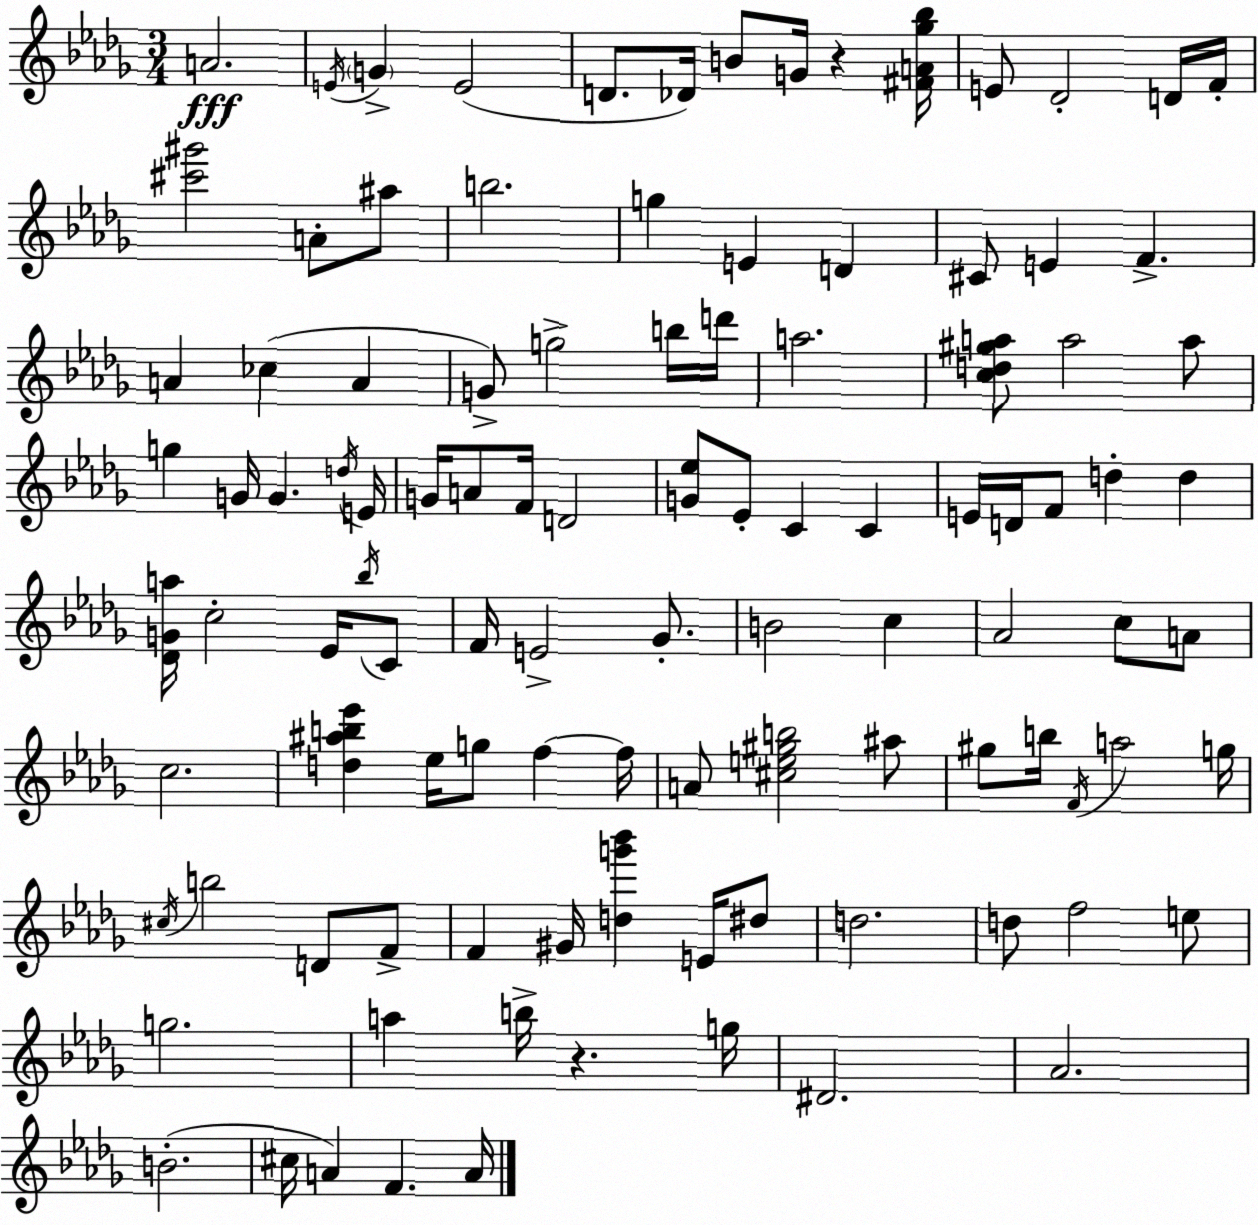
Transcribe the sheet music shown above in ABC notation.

X:1
T:
M:3/4
L:1/8
K:Bbm
!fff!=A6 | {/=E/2} !accent!=G2 (=E4 | =D3/2 _D/2) =B =G/2 z2 [^F=A_g_b]/2 | =E .D4 =D/2 .F/2 |
[^c'^g']4 .=A ^a | =b6 | =g2 =E2 =D2 | ^C =E2 !accent!F3 |
=A2 (_c2 =A2 | !accent!=G) !accent!=g4 =b/2 =d'/2 | =a6 | [c=d^g=a] =a4 =a |
=g2 =G/2 =G3 {/=d/2} =E/2 | =G/2 =A F/2 =D4 | [=Ge] .E C2 C2 | =E/2 =D/2 F .=d2 =d2 |
[D=G=a]/2 .c4 E/2 {/b/2} C | F/2 !accent!=E4 .G3/2 | =B4 c2 | A4 c =A |
c6 | [=d^a=be']2 e/2 =g f2- f/2 | =A [^c=e^g=b]4 ^a | ^g =b/2 {/F/2} =a4 =g/2 |
{/^c/2} =b4 =D !accent!F | F2 ^G/2 [=d=g'b']2 =E/2 ^d | =d6 | =d f4 =e |
=g6 | =a2 !accent!=b/2 z3 =g/2 | ^D6 | A6 |
(.=B6 | ^c/2 =A2) F3 =A/2 |]